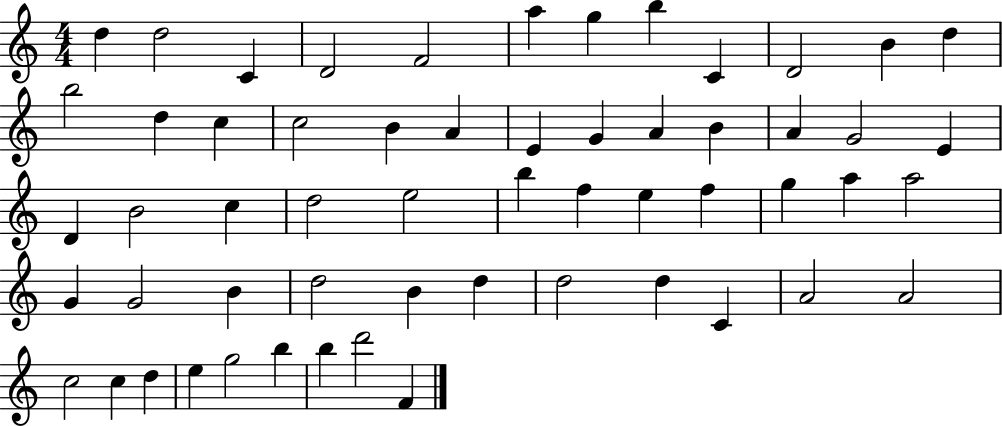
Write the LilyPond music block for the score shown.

{
  \clef treble
  \numericTimeSignature
  \time 4/4
  \key c \major
  d''4 d''2 c'4 | d'2 f'2 | a''4 g''4 b''4 c'4 | d'2 b'4 d''4 | \break b''2 d''4 c''4 | c''2 b'4 a'4 | e'4 g'4 a'4 b'4 | a'4 g'2 e'4 | \break d'4 b'2 c''4 | d''2 e''2 | b''4 f''4 e''4 f''4 | g''4 a''4 a''2 | \break g'4 g'2 b'4 | d''2 b'4 d''4 | d''2 d''4 c'4 | a'2 a'2 | \break c''2 c''4 d''4 | e''4 g''2 b''4 | b''4 d'''2 f'4 | \bar "|."
}